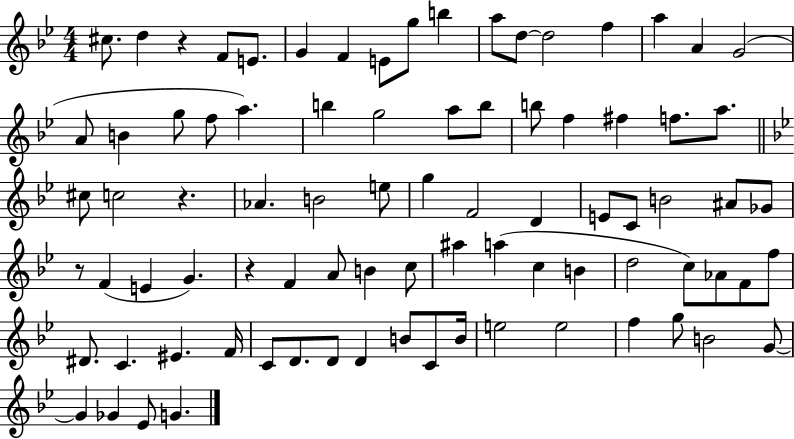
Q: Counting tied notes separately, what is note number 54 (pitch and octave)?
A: B4